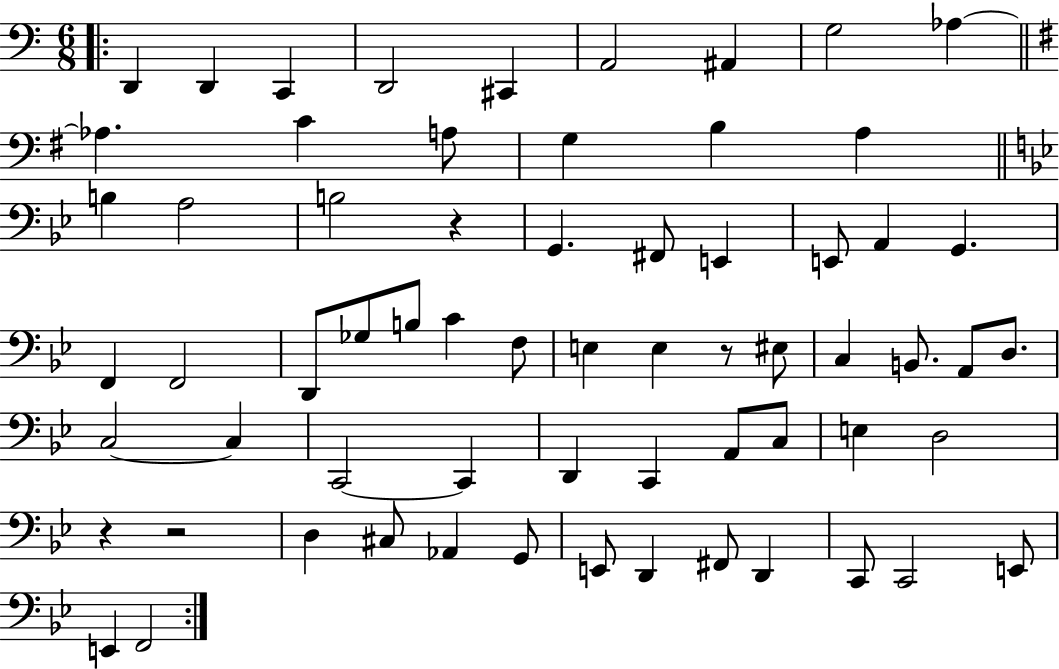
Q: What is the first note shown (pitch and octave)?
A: D2